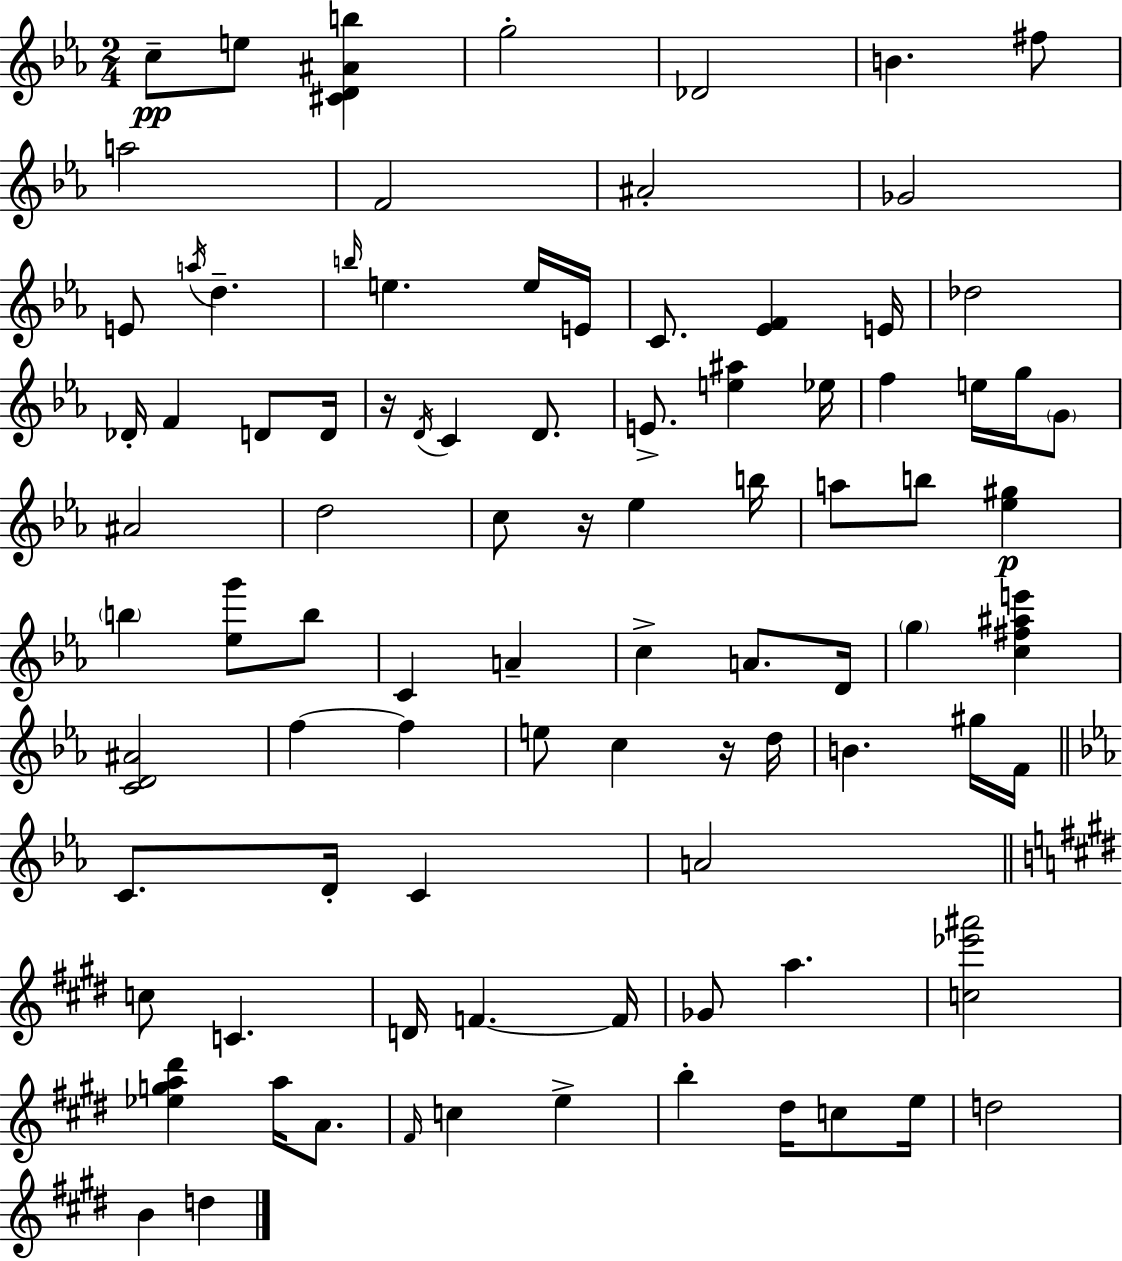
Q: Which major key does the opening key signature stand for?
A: Eb major